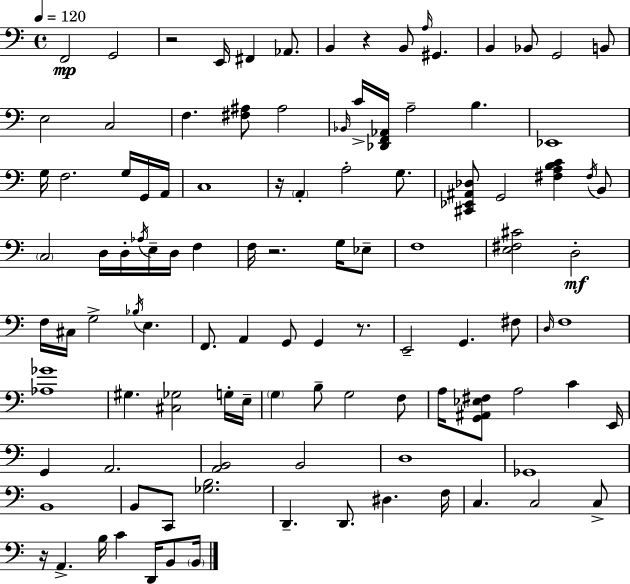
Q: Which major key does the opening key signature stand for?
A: C major